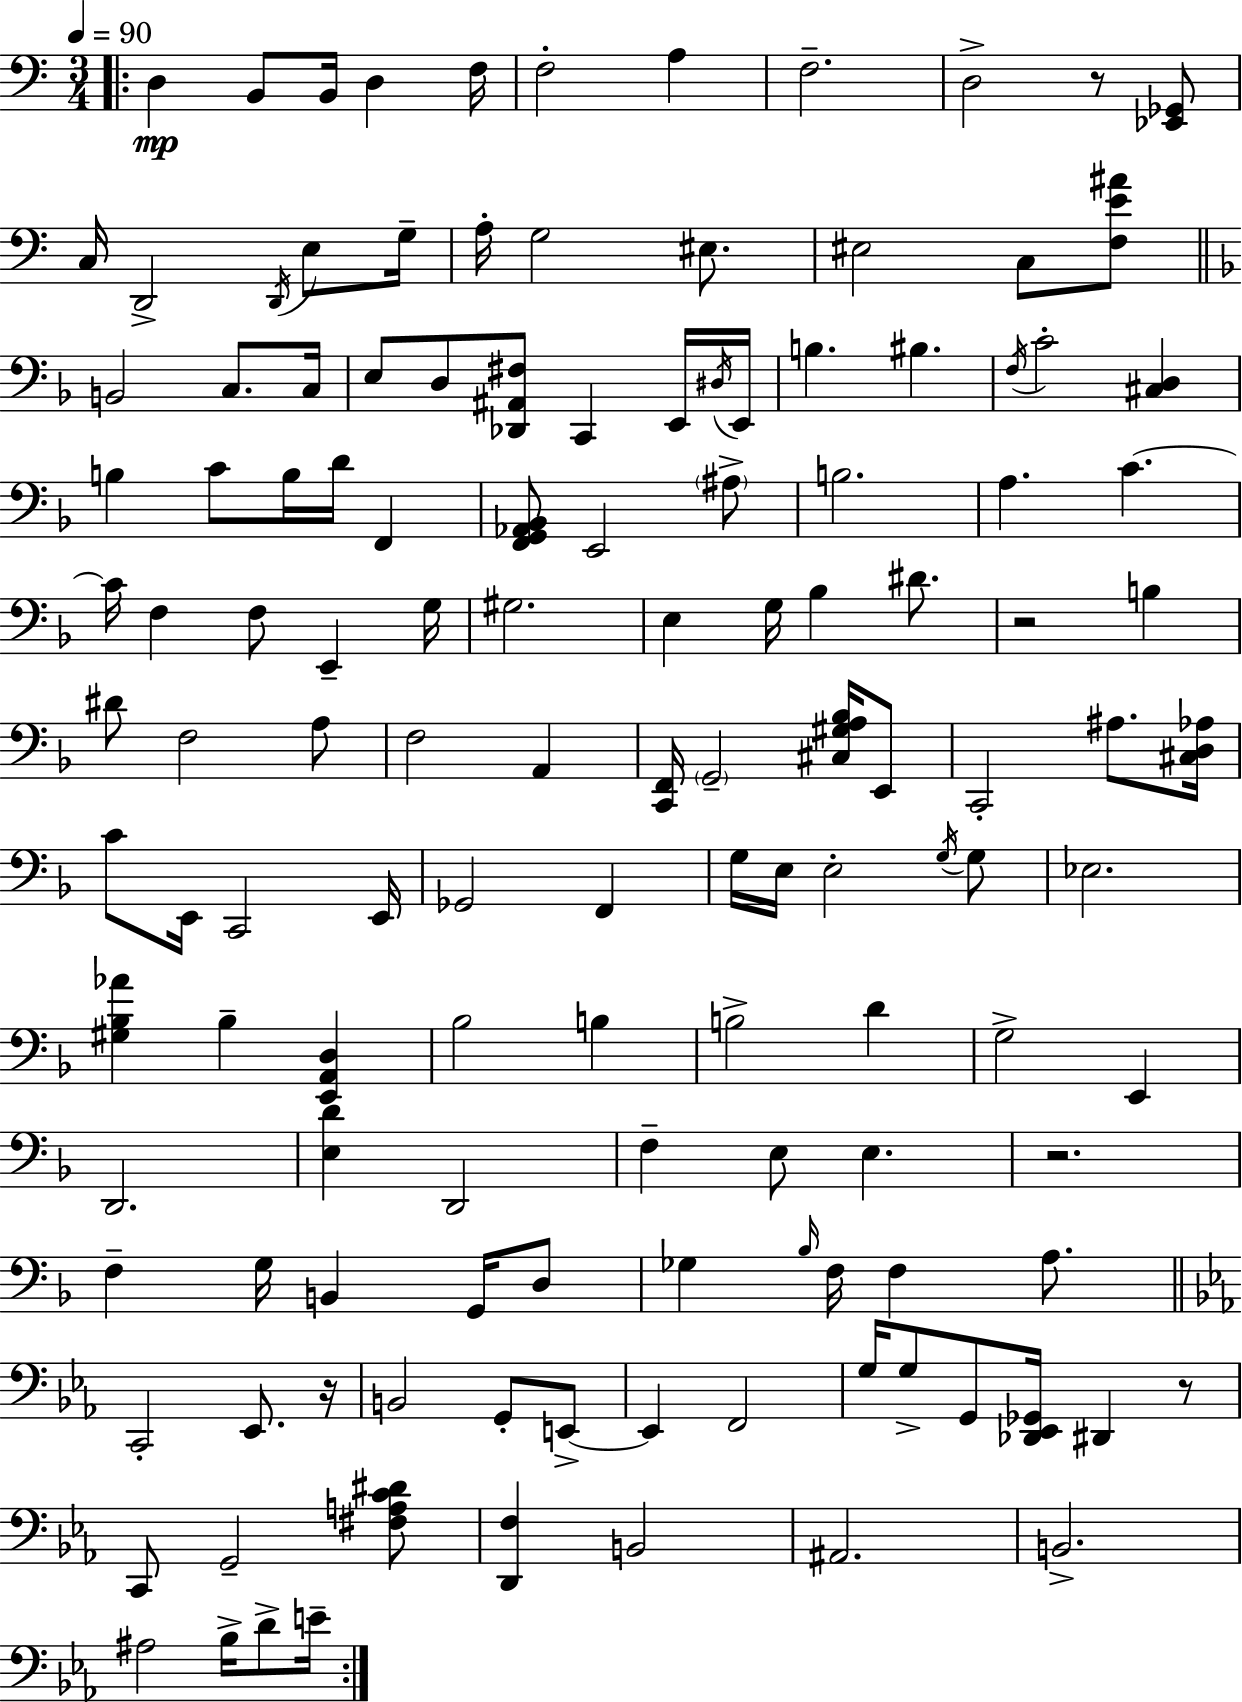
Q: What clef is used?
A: bass